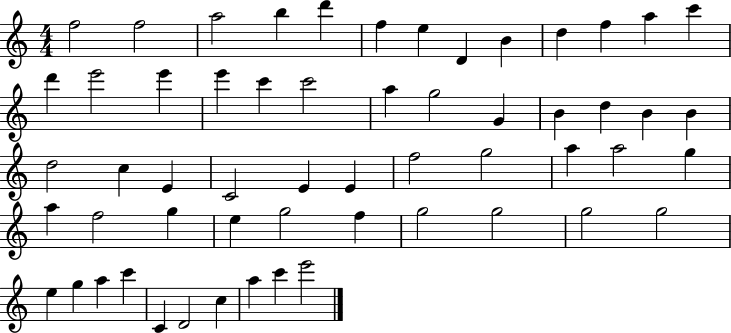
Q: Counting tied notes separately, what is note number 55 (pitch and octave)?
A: A5